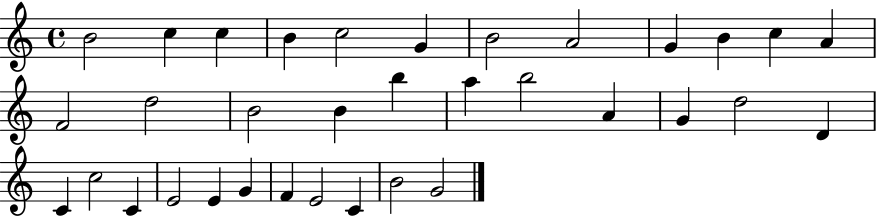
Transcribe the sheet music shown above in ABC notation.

X:1
T:
M:C
L:1/8
K:C
B4 c2 c2 | B2 c4 G2 | B4 A4 | G2 B2 c2 A2 |
F4 d4 | B4 B2 b2 | a2 b4 A2 | G2 d4 D2 |
C2 c4 C2 | E4 E2 G2 | F2 E4 C2 | B4 G4 |]